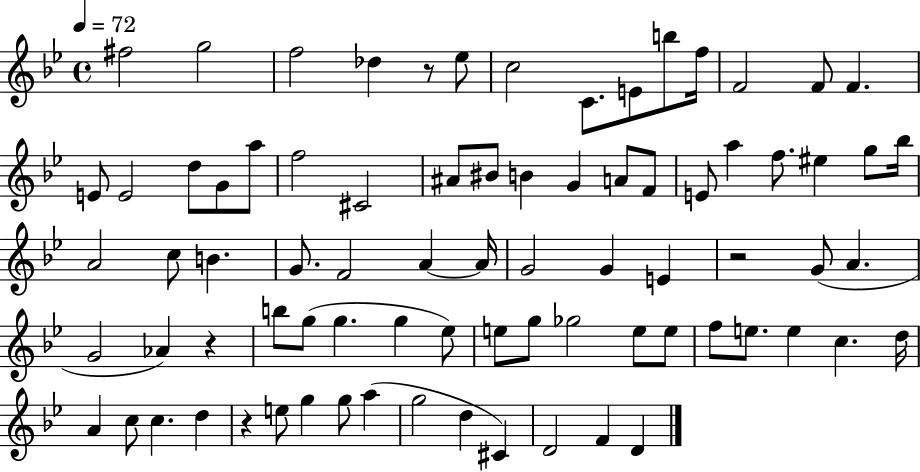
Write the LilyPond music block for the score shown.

{
  \clef treble
  \time 4/4
  \defaultTimeSignature
  \key bes \major
  \tempo 4 = 72
  fis''2 g''2 | f''2 des''4 r8 ees''8 | c''2 c'8. e'8 b''8 f''16 | f'2 f'8 f'4. | \break e'8 e'2 d''8 g'8 a''8 | f''2 cis'2 | ais'8 bis'8 b'4 g'4 a'8 f'8 | e'8 a''4 f''8. eis''4 g''8 bes''16 | \break a'2 c''8 b'4. | g'8. f'2 a'4~ a'16 | g'2 g'4 e'4 | r2 g'8( a'4. | \break g'2 aes'4) r4 | b''8 g''8( g''4. g''4 ees''8) | e''8 g''8 ges''2 e''8 e''8 | f''8 e''8. e''4 c''4. d''16 | \break a'4 c''8 c''4. d''4 | r4 e''8 g''4 g''8 a''4( | g''2 d''4 cis'4) | d'2 f'4 d'4 | \break \bar "|."
}